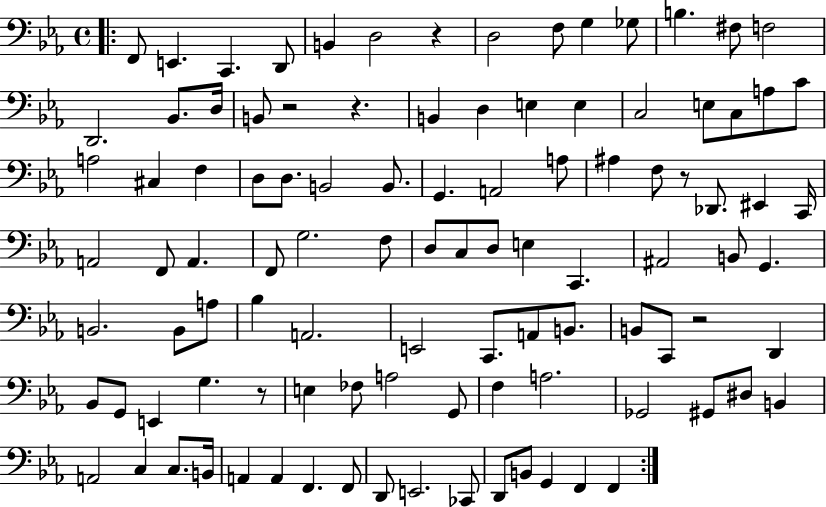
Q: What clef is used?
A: bass